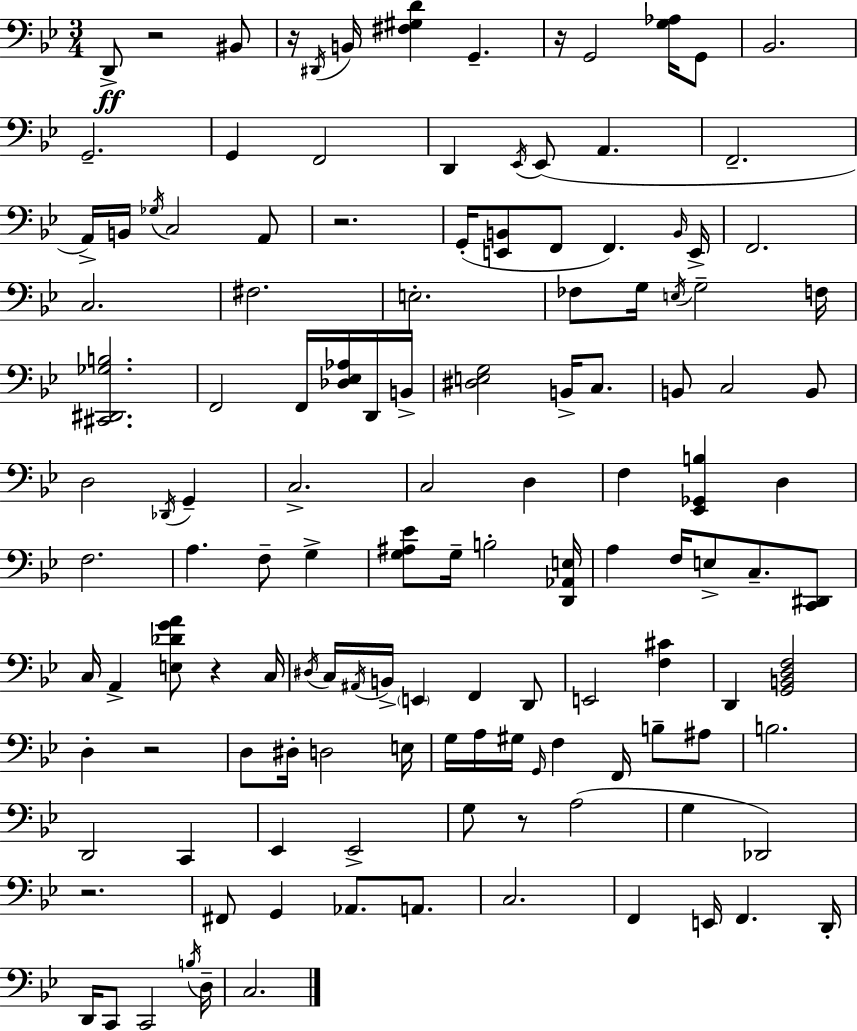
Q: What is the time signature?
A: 3/4